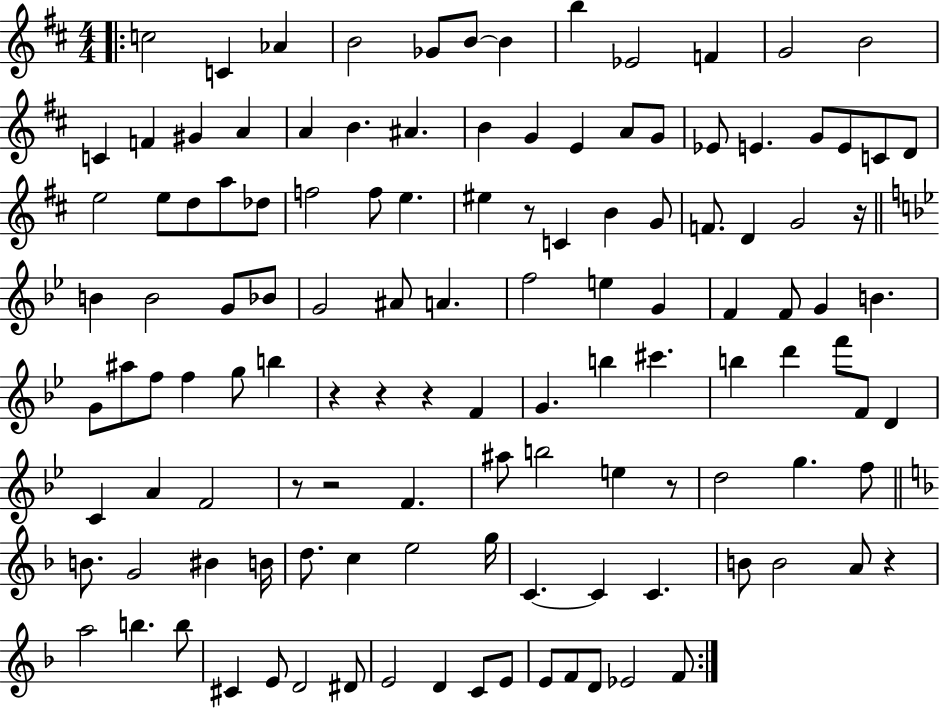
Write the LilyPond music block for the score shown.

{
  \clef treble
  \numericTimeSignature
  \time 4/4
  \key d \major
  \repeat volta 2 { \bar ".|:" c''2 c'4 aes'4 | b'2 ges'8 b'8~ b'4 | b''4 ees'2 f'4 | g'2 b'2 | \break c'4 f'4 gis'4 a'4 | a'4 b'4. ais'4. | b'4 g'4 e'4 a'8 g'8 | ees'8 e'4. g'8 e'8 c'8 d'8 | \break e''2 e''8 d''8 a''8 des''8 | f''2 f''8 e''4. | eis''4 r8 c'4 b'4 g'8 | f'8. d'4 g'2 r16 | \break \bar "||" \break \key g \minor b'4 b'2 g'8 bes'8 | g'2 ais'8 a'4. | f''2 e''4 g'4 | f'4 f'8 g'4 b'4. | \break g'8 ais''8 f''8 f''4 g''8 b''4 | r4 r4 r4 f'4 | g'4. b''4 cis'''4. | b''4 d'''4 f'''8 f'8 d'4 | \break c'4 a'4 f'2 | r8 r2 f'4. | ais''8 b''2 e''4 r8 | d''2 g''4. f''8 | \break \bar "||" \break \key f \major b'8. g'2 bis'4 b'16 | d''8. c''4 e''2 g''16 | c'4.~ c'4 c'4. | b'8 b'2 a'8 r4 | \break a''2 b''4. b''8 | cis'4 e'8 d'2 dis'8 | e'2 d'4 c'8 e'8 | e'8 f'8 d'8 ees'2 f'8 | \break }
}